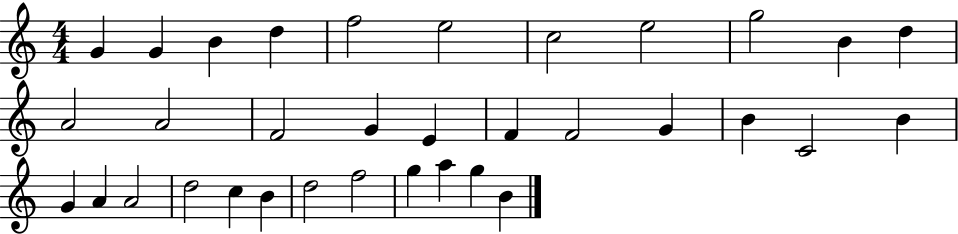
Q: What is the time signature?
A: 4/4